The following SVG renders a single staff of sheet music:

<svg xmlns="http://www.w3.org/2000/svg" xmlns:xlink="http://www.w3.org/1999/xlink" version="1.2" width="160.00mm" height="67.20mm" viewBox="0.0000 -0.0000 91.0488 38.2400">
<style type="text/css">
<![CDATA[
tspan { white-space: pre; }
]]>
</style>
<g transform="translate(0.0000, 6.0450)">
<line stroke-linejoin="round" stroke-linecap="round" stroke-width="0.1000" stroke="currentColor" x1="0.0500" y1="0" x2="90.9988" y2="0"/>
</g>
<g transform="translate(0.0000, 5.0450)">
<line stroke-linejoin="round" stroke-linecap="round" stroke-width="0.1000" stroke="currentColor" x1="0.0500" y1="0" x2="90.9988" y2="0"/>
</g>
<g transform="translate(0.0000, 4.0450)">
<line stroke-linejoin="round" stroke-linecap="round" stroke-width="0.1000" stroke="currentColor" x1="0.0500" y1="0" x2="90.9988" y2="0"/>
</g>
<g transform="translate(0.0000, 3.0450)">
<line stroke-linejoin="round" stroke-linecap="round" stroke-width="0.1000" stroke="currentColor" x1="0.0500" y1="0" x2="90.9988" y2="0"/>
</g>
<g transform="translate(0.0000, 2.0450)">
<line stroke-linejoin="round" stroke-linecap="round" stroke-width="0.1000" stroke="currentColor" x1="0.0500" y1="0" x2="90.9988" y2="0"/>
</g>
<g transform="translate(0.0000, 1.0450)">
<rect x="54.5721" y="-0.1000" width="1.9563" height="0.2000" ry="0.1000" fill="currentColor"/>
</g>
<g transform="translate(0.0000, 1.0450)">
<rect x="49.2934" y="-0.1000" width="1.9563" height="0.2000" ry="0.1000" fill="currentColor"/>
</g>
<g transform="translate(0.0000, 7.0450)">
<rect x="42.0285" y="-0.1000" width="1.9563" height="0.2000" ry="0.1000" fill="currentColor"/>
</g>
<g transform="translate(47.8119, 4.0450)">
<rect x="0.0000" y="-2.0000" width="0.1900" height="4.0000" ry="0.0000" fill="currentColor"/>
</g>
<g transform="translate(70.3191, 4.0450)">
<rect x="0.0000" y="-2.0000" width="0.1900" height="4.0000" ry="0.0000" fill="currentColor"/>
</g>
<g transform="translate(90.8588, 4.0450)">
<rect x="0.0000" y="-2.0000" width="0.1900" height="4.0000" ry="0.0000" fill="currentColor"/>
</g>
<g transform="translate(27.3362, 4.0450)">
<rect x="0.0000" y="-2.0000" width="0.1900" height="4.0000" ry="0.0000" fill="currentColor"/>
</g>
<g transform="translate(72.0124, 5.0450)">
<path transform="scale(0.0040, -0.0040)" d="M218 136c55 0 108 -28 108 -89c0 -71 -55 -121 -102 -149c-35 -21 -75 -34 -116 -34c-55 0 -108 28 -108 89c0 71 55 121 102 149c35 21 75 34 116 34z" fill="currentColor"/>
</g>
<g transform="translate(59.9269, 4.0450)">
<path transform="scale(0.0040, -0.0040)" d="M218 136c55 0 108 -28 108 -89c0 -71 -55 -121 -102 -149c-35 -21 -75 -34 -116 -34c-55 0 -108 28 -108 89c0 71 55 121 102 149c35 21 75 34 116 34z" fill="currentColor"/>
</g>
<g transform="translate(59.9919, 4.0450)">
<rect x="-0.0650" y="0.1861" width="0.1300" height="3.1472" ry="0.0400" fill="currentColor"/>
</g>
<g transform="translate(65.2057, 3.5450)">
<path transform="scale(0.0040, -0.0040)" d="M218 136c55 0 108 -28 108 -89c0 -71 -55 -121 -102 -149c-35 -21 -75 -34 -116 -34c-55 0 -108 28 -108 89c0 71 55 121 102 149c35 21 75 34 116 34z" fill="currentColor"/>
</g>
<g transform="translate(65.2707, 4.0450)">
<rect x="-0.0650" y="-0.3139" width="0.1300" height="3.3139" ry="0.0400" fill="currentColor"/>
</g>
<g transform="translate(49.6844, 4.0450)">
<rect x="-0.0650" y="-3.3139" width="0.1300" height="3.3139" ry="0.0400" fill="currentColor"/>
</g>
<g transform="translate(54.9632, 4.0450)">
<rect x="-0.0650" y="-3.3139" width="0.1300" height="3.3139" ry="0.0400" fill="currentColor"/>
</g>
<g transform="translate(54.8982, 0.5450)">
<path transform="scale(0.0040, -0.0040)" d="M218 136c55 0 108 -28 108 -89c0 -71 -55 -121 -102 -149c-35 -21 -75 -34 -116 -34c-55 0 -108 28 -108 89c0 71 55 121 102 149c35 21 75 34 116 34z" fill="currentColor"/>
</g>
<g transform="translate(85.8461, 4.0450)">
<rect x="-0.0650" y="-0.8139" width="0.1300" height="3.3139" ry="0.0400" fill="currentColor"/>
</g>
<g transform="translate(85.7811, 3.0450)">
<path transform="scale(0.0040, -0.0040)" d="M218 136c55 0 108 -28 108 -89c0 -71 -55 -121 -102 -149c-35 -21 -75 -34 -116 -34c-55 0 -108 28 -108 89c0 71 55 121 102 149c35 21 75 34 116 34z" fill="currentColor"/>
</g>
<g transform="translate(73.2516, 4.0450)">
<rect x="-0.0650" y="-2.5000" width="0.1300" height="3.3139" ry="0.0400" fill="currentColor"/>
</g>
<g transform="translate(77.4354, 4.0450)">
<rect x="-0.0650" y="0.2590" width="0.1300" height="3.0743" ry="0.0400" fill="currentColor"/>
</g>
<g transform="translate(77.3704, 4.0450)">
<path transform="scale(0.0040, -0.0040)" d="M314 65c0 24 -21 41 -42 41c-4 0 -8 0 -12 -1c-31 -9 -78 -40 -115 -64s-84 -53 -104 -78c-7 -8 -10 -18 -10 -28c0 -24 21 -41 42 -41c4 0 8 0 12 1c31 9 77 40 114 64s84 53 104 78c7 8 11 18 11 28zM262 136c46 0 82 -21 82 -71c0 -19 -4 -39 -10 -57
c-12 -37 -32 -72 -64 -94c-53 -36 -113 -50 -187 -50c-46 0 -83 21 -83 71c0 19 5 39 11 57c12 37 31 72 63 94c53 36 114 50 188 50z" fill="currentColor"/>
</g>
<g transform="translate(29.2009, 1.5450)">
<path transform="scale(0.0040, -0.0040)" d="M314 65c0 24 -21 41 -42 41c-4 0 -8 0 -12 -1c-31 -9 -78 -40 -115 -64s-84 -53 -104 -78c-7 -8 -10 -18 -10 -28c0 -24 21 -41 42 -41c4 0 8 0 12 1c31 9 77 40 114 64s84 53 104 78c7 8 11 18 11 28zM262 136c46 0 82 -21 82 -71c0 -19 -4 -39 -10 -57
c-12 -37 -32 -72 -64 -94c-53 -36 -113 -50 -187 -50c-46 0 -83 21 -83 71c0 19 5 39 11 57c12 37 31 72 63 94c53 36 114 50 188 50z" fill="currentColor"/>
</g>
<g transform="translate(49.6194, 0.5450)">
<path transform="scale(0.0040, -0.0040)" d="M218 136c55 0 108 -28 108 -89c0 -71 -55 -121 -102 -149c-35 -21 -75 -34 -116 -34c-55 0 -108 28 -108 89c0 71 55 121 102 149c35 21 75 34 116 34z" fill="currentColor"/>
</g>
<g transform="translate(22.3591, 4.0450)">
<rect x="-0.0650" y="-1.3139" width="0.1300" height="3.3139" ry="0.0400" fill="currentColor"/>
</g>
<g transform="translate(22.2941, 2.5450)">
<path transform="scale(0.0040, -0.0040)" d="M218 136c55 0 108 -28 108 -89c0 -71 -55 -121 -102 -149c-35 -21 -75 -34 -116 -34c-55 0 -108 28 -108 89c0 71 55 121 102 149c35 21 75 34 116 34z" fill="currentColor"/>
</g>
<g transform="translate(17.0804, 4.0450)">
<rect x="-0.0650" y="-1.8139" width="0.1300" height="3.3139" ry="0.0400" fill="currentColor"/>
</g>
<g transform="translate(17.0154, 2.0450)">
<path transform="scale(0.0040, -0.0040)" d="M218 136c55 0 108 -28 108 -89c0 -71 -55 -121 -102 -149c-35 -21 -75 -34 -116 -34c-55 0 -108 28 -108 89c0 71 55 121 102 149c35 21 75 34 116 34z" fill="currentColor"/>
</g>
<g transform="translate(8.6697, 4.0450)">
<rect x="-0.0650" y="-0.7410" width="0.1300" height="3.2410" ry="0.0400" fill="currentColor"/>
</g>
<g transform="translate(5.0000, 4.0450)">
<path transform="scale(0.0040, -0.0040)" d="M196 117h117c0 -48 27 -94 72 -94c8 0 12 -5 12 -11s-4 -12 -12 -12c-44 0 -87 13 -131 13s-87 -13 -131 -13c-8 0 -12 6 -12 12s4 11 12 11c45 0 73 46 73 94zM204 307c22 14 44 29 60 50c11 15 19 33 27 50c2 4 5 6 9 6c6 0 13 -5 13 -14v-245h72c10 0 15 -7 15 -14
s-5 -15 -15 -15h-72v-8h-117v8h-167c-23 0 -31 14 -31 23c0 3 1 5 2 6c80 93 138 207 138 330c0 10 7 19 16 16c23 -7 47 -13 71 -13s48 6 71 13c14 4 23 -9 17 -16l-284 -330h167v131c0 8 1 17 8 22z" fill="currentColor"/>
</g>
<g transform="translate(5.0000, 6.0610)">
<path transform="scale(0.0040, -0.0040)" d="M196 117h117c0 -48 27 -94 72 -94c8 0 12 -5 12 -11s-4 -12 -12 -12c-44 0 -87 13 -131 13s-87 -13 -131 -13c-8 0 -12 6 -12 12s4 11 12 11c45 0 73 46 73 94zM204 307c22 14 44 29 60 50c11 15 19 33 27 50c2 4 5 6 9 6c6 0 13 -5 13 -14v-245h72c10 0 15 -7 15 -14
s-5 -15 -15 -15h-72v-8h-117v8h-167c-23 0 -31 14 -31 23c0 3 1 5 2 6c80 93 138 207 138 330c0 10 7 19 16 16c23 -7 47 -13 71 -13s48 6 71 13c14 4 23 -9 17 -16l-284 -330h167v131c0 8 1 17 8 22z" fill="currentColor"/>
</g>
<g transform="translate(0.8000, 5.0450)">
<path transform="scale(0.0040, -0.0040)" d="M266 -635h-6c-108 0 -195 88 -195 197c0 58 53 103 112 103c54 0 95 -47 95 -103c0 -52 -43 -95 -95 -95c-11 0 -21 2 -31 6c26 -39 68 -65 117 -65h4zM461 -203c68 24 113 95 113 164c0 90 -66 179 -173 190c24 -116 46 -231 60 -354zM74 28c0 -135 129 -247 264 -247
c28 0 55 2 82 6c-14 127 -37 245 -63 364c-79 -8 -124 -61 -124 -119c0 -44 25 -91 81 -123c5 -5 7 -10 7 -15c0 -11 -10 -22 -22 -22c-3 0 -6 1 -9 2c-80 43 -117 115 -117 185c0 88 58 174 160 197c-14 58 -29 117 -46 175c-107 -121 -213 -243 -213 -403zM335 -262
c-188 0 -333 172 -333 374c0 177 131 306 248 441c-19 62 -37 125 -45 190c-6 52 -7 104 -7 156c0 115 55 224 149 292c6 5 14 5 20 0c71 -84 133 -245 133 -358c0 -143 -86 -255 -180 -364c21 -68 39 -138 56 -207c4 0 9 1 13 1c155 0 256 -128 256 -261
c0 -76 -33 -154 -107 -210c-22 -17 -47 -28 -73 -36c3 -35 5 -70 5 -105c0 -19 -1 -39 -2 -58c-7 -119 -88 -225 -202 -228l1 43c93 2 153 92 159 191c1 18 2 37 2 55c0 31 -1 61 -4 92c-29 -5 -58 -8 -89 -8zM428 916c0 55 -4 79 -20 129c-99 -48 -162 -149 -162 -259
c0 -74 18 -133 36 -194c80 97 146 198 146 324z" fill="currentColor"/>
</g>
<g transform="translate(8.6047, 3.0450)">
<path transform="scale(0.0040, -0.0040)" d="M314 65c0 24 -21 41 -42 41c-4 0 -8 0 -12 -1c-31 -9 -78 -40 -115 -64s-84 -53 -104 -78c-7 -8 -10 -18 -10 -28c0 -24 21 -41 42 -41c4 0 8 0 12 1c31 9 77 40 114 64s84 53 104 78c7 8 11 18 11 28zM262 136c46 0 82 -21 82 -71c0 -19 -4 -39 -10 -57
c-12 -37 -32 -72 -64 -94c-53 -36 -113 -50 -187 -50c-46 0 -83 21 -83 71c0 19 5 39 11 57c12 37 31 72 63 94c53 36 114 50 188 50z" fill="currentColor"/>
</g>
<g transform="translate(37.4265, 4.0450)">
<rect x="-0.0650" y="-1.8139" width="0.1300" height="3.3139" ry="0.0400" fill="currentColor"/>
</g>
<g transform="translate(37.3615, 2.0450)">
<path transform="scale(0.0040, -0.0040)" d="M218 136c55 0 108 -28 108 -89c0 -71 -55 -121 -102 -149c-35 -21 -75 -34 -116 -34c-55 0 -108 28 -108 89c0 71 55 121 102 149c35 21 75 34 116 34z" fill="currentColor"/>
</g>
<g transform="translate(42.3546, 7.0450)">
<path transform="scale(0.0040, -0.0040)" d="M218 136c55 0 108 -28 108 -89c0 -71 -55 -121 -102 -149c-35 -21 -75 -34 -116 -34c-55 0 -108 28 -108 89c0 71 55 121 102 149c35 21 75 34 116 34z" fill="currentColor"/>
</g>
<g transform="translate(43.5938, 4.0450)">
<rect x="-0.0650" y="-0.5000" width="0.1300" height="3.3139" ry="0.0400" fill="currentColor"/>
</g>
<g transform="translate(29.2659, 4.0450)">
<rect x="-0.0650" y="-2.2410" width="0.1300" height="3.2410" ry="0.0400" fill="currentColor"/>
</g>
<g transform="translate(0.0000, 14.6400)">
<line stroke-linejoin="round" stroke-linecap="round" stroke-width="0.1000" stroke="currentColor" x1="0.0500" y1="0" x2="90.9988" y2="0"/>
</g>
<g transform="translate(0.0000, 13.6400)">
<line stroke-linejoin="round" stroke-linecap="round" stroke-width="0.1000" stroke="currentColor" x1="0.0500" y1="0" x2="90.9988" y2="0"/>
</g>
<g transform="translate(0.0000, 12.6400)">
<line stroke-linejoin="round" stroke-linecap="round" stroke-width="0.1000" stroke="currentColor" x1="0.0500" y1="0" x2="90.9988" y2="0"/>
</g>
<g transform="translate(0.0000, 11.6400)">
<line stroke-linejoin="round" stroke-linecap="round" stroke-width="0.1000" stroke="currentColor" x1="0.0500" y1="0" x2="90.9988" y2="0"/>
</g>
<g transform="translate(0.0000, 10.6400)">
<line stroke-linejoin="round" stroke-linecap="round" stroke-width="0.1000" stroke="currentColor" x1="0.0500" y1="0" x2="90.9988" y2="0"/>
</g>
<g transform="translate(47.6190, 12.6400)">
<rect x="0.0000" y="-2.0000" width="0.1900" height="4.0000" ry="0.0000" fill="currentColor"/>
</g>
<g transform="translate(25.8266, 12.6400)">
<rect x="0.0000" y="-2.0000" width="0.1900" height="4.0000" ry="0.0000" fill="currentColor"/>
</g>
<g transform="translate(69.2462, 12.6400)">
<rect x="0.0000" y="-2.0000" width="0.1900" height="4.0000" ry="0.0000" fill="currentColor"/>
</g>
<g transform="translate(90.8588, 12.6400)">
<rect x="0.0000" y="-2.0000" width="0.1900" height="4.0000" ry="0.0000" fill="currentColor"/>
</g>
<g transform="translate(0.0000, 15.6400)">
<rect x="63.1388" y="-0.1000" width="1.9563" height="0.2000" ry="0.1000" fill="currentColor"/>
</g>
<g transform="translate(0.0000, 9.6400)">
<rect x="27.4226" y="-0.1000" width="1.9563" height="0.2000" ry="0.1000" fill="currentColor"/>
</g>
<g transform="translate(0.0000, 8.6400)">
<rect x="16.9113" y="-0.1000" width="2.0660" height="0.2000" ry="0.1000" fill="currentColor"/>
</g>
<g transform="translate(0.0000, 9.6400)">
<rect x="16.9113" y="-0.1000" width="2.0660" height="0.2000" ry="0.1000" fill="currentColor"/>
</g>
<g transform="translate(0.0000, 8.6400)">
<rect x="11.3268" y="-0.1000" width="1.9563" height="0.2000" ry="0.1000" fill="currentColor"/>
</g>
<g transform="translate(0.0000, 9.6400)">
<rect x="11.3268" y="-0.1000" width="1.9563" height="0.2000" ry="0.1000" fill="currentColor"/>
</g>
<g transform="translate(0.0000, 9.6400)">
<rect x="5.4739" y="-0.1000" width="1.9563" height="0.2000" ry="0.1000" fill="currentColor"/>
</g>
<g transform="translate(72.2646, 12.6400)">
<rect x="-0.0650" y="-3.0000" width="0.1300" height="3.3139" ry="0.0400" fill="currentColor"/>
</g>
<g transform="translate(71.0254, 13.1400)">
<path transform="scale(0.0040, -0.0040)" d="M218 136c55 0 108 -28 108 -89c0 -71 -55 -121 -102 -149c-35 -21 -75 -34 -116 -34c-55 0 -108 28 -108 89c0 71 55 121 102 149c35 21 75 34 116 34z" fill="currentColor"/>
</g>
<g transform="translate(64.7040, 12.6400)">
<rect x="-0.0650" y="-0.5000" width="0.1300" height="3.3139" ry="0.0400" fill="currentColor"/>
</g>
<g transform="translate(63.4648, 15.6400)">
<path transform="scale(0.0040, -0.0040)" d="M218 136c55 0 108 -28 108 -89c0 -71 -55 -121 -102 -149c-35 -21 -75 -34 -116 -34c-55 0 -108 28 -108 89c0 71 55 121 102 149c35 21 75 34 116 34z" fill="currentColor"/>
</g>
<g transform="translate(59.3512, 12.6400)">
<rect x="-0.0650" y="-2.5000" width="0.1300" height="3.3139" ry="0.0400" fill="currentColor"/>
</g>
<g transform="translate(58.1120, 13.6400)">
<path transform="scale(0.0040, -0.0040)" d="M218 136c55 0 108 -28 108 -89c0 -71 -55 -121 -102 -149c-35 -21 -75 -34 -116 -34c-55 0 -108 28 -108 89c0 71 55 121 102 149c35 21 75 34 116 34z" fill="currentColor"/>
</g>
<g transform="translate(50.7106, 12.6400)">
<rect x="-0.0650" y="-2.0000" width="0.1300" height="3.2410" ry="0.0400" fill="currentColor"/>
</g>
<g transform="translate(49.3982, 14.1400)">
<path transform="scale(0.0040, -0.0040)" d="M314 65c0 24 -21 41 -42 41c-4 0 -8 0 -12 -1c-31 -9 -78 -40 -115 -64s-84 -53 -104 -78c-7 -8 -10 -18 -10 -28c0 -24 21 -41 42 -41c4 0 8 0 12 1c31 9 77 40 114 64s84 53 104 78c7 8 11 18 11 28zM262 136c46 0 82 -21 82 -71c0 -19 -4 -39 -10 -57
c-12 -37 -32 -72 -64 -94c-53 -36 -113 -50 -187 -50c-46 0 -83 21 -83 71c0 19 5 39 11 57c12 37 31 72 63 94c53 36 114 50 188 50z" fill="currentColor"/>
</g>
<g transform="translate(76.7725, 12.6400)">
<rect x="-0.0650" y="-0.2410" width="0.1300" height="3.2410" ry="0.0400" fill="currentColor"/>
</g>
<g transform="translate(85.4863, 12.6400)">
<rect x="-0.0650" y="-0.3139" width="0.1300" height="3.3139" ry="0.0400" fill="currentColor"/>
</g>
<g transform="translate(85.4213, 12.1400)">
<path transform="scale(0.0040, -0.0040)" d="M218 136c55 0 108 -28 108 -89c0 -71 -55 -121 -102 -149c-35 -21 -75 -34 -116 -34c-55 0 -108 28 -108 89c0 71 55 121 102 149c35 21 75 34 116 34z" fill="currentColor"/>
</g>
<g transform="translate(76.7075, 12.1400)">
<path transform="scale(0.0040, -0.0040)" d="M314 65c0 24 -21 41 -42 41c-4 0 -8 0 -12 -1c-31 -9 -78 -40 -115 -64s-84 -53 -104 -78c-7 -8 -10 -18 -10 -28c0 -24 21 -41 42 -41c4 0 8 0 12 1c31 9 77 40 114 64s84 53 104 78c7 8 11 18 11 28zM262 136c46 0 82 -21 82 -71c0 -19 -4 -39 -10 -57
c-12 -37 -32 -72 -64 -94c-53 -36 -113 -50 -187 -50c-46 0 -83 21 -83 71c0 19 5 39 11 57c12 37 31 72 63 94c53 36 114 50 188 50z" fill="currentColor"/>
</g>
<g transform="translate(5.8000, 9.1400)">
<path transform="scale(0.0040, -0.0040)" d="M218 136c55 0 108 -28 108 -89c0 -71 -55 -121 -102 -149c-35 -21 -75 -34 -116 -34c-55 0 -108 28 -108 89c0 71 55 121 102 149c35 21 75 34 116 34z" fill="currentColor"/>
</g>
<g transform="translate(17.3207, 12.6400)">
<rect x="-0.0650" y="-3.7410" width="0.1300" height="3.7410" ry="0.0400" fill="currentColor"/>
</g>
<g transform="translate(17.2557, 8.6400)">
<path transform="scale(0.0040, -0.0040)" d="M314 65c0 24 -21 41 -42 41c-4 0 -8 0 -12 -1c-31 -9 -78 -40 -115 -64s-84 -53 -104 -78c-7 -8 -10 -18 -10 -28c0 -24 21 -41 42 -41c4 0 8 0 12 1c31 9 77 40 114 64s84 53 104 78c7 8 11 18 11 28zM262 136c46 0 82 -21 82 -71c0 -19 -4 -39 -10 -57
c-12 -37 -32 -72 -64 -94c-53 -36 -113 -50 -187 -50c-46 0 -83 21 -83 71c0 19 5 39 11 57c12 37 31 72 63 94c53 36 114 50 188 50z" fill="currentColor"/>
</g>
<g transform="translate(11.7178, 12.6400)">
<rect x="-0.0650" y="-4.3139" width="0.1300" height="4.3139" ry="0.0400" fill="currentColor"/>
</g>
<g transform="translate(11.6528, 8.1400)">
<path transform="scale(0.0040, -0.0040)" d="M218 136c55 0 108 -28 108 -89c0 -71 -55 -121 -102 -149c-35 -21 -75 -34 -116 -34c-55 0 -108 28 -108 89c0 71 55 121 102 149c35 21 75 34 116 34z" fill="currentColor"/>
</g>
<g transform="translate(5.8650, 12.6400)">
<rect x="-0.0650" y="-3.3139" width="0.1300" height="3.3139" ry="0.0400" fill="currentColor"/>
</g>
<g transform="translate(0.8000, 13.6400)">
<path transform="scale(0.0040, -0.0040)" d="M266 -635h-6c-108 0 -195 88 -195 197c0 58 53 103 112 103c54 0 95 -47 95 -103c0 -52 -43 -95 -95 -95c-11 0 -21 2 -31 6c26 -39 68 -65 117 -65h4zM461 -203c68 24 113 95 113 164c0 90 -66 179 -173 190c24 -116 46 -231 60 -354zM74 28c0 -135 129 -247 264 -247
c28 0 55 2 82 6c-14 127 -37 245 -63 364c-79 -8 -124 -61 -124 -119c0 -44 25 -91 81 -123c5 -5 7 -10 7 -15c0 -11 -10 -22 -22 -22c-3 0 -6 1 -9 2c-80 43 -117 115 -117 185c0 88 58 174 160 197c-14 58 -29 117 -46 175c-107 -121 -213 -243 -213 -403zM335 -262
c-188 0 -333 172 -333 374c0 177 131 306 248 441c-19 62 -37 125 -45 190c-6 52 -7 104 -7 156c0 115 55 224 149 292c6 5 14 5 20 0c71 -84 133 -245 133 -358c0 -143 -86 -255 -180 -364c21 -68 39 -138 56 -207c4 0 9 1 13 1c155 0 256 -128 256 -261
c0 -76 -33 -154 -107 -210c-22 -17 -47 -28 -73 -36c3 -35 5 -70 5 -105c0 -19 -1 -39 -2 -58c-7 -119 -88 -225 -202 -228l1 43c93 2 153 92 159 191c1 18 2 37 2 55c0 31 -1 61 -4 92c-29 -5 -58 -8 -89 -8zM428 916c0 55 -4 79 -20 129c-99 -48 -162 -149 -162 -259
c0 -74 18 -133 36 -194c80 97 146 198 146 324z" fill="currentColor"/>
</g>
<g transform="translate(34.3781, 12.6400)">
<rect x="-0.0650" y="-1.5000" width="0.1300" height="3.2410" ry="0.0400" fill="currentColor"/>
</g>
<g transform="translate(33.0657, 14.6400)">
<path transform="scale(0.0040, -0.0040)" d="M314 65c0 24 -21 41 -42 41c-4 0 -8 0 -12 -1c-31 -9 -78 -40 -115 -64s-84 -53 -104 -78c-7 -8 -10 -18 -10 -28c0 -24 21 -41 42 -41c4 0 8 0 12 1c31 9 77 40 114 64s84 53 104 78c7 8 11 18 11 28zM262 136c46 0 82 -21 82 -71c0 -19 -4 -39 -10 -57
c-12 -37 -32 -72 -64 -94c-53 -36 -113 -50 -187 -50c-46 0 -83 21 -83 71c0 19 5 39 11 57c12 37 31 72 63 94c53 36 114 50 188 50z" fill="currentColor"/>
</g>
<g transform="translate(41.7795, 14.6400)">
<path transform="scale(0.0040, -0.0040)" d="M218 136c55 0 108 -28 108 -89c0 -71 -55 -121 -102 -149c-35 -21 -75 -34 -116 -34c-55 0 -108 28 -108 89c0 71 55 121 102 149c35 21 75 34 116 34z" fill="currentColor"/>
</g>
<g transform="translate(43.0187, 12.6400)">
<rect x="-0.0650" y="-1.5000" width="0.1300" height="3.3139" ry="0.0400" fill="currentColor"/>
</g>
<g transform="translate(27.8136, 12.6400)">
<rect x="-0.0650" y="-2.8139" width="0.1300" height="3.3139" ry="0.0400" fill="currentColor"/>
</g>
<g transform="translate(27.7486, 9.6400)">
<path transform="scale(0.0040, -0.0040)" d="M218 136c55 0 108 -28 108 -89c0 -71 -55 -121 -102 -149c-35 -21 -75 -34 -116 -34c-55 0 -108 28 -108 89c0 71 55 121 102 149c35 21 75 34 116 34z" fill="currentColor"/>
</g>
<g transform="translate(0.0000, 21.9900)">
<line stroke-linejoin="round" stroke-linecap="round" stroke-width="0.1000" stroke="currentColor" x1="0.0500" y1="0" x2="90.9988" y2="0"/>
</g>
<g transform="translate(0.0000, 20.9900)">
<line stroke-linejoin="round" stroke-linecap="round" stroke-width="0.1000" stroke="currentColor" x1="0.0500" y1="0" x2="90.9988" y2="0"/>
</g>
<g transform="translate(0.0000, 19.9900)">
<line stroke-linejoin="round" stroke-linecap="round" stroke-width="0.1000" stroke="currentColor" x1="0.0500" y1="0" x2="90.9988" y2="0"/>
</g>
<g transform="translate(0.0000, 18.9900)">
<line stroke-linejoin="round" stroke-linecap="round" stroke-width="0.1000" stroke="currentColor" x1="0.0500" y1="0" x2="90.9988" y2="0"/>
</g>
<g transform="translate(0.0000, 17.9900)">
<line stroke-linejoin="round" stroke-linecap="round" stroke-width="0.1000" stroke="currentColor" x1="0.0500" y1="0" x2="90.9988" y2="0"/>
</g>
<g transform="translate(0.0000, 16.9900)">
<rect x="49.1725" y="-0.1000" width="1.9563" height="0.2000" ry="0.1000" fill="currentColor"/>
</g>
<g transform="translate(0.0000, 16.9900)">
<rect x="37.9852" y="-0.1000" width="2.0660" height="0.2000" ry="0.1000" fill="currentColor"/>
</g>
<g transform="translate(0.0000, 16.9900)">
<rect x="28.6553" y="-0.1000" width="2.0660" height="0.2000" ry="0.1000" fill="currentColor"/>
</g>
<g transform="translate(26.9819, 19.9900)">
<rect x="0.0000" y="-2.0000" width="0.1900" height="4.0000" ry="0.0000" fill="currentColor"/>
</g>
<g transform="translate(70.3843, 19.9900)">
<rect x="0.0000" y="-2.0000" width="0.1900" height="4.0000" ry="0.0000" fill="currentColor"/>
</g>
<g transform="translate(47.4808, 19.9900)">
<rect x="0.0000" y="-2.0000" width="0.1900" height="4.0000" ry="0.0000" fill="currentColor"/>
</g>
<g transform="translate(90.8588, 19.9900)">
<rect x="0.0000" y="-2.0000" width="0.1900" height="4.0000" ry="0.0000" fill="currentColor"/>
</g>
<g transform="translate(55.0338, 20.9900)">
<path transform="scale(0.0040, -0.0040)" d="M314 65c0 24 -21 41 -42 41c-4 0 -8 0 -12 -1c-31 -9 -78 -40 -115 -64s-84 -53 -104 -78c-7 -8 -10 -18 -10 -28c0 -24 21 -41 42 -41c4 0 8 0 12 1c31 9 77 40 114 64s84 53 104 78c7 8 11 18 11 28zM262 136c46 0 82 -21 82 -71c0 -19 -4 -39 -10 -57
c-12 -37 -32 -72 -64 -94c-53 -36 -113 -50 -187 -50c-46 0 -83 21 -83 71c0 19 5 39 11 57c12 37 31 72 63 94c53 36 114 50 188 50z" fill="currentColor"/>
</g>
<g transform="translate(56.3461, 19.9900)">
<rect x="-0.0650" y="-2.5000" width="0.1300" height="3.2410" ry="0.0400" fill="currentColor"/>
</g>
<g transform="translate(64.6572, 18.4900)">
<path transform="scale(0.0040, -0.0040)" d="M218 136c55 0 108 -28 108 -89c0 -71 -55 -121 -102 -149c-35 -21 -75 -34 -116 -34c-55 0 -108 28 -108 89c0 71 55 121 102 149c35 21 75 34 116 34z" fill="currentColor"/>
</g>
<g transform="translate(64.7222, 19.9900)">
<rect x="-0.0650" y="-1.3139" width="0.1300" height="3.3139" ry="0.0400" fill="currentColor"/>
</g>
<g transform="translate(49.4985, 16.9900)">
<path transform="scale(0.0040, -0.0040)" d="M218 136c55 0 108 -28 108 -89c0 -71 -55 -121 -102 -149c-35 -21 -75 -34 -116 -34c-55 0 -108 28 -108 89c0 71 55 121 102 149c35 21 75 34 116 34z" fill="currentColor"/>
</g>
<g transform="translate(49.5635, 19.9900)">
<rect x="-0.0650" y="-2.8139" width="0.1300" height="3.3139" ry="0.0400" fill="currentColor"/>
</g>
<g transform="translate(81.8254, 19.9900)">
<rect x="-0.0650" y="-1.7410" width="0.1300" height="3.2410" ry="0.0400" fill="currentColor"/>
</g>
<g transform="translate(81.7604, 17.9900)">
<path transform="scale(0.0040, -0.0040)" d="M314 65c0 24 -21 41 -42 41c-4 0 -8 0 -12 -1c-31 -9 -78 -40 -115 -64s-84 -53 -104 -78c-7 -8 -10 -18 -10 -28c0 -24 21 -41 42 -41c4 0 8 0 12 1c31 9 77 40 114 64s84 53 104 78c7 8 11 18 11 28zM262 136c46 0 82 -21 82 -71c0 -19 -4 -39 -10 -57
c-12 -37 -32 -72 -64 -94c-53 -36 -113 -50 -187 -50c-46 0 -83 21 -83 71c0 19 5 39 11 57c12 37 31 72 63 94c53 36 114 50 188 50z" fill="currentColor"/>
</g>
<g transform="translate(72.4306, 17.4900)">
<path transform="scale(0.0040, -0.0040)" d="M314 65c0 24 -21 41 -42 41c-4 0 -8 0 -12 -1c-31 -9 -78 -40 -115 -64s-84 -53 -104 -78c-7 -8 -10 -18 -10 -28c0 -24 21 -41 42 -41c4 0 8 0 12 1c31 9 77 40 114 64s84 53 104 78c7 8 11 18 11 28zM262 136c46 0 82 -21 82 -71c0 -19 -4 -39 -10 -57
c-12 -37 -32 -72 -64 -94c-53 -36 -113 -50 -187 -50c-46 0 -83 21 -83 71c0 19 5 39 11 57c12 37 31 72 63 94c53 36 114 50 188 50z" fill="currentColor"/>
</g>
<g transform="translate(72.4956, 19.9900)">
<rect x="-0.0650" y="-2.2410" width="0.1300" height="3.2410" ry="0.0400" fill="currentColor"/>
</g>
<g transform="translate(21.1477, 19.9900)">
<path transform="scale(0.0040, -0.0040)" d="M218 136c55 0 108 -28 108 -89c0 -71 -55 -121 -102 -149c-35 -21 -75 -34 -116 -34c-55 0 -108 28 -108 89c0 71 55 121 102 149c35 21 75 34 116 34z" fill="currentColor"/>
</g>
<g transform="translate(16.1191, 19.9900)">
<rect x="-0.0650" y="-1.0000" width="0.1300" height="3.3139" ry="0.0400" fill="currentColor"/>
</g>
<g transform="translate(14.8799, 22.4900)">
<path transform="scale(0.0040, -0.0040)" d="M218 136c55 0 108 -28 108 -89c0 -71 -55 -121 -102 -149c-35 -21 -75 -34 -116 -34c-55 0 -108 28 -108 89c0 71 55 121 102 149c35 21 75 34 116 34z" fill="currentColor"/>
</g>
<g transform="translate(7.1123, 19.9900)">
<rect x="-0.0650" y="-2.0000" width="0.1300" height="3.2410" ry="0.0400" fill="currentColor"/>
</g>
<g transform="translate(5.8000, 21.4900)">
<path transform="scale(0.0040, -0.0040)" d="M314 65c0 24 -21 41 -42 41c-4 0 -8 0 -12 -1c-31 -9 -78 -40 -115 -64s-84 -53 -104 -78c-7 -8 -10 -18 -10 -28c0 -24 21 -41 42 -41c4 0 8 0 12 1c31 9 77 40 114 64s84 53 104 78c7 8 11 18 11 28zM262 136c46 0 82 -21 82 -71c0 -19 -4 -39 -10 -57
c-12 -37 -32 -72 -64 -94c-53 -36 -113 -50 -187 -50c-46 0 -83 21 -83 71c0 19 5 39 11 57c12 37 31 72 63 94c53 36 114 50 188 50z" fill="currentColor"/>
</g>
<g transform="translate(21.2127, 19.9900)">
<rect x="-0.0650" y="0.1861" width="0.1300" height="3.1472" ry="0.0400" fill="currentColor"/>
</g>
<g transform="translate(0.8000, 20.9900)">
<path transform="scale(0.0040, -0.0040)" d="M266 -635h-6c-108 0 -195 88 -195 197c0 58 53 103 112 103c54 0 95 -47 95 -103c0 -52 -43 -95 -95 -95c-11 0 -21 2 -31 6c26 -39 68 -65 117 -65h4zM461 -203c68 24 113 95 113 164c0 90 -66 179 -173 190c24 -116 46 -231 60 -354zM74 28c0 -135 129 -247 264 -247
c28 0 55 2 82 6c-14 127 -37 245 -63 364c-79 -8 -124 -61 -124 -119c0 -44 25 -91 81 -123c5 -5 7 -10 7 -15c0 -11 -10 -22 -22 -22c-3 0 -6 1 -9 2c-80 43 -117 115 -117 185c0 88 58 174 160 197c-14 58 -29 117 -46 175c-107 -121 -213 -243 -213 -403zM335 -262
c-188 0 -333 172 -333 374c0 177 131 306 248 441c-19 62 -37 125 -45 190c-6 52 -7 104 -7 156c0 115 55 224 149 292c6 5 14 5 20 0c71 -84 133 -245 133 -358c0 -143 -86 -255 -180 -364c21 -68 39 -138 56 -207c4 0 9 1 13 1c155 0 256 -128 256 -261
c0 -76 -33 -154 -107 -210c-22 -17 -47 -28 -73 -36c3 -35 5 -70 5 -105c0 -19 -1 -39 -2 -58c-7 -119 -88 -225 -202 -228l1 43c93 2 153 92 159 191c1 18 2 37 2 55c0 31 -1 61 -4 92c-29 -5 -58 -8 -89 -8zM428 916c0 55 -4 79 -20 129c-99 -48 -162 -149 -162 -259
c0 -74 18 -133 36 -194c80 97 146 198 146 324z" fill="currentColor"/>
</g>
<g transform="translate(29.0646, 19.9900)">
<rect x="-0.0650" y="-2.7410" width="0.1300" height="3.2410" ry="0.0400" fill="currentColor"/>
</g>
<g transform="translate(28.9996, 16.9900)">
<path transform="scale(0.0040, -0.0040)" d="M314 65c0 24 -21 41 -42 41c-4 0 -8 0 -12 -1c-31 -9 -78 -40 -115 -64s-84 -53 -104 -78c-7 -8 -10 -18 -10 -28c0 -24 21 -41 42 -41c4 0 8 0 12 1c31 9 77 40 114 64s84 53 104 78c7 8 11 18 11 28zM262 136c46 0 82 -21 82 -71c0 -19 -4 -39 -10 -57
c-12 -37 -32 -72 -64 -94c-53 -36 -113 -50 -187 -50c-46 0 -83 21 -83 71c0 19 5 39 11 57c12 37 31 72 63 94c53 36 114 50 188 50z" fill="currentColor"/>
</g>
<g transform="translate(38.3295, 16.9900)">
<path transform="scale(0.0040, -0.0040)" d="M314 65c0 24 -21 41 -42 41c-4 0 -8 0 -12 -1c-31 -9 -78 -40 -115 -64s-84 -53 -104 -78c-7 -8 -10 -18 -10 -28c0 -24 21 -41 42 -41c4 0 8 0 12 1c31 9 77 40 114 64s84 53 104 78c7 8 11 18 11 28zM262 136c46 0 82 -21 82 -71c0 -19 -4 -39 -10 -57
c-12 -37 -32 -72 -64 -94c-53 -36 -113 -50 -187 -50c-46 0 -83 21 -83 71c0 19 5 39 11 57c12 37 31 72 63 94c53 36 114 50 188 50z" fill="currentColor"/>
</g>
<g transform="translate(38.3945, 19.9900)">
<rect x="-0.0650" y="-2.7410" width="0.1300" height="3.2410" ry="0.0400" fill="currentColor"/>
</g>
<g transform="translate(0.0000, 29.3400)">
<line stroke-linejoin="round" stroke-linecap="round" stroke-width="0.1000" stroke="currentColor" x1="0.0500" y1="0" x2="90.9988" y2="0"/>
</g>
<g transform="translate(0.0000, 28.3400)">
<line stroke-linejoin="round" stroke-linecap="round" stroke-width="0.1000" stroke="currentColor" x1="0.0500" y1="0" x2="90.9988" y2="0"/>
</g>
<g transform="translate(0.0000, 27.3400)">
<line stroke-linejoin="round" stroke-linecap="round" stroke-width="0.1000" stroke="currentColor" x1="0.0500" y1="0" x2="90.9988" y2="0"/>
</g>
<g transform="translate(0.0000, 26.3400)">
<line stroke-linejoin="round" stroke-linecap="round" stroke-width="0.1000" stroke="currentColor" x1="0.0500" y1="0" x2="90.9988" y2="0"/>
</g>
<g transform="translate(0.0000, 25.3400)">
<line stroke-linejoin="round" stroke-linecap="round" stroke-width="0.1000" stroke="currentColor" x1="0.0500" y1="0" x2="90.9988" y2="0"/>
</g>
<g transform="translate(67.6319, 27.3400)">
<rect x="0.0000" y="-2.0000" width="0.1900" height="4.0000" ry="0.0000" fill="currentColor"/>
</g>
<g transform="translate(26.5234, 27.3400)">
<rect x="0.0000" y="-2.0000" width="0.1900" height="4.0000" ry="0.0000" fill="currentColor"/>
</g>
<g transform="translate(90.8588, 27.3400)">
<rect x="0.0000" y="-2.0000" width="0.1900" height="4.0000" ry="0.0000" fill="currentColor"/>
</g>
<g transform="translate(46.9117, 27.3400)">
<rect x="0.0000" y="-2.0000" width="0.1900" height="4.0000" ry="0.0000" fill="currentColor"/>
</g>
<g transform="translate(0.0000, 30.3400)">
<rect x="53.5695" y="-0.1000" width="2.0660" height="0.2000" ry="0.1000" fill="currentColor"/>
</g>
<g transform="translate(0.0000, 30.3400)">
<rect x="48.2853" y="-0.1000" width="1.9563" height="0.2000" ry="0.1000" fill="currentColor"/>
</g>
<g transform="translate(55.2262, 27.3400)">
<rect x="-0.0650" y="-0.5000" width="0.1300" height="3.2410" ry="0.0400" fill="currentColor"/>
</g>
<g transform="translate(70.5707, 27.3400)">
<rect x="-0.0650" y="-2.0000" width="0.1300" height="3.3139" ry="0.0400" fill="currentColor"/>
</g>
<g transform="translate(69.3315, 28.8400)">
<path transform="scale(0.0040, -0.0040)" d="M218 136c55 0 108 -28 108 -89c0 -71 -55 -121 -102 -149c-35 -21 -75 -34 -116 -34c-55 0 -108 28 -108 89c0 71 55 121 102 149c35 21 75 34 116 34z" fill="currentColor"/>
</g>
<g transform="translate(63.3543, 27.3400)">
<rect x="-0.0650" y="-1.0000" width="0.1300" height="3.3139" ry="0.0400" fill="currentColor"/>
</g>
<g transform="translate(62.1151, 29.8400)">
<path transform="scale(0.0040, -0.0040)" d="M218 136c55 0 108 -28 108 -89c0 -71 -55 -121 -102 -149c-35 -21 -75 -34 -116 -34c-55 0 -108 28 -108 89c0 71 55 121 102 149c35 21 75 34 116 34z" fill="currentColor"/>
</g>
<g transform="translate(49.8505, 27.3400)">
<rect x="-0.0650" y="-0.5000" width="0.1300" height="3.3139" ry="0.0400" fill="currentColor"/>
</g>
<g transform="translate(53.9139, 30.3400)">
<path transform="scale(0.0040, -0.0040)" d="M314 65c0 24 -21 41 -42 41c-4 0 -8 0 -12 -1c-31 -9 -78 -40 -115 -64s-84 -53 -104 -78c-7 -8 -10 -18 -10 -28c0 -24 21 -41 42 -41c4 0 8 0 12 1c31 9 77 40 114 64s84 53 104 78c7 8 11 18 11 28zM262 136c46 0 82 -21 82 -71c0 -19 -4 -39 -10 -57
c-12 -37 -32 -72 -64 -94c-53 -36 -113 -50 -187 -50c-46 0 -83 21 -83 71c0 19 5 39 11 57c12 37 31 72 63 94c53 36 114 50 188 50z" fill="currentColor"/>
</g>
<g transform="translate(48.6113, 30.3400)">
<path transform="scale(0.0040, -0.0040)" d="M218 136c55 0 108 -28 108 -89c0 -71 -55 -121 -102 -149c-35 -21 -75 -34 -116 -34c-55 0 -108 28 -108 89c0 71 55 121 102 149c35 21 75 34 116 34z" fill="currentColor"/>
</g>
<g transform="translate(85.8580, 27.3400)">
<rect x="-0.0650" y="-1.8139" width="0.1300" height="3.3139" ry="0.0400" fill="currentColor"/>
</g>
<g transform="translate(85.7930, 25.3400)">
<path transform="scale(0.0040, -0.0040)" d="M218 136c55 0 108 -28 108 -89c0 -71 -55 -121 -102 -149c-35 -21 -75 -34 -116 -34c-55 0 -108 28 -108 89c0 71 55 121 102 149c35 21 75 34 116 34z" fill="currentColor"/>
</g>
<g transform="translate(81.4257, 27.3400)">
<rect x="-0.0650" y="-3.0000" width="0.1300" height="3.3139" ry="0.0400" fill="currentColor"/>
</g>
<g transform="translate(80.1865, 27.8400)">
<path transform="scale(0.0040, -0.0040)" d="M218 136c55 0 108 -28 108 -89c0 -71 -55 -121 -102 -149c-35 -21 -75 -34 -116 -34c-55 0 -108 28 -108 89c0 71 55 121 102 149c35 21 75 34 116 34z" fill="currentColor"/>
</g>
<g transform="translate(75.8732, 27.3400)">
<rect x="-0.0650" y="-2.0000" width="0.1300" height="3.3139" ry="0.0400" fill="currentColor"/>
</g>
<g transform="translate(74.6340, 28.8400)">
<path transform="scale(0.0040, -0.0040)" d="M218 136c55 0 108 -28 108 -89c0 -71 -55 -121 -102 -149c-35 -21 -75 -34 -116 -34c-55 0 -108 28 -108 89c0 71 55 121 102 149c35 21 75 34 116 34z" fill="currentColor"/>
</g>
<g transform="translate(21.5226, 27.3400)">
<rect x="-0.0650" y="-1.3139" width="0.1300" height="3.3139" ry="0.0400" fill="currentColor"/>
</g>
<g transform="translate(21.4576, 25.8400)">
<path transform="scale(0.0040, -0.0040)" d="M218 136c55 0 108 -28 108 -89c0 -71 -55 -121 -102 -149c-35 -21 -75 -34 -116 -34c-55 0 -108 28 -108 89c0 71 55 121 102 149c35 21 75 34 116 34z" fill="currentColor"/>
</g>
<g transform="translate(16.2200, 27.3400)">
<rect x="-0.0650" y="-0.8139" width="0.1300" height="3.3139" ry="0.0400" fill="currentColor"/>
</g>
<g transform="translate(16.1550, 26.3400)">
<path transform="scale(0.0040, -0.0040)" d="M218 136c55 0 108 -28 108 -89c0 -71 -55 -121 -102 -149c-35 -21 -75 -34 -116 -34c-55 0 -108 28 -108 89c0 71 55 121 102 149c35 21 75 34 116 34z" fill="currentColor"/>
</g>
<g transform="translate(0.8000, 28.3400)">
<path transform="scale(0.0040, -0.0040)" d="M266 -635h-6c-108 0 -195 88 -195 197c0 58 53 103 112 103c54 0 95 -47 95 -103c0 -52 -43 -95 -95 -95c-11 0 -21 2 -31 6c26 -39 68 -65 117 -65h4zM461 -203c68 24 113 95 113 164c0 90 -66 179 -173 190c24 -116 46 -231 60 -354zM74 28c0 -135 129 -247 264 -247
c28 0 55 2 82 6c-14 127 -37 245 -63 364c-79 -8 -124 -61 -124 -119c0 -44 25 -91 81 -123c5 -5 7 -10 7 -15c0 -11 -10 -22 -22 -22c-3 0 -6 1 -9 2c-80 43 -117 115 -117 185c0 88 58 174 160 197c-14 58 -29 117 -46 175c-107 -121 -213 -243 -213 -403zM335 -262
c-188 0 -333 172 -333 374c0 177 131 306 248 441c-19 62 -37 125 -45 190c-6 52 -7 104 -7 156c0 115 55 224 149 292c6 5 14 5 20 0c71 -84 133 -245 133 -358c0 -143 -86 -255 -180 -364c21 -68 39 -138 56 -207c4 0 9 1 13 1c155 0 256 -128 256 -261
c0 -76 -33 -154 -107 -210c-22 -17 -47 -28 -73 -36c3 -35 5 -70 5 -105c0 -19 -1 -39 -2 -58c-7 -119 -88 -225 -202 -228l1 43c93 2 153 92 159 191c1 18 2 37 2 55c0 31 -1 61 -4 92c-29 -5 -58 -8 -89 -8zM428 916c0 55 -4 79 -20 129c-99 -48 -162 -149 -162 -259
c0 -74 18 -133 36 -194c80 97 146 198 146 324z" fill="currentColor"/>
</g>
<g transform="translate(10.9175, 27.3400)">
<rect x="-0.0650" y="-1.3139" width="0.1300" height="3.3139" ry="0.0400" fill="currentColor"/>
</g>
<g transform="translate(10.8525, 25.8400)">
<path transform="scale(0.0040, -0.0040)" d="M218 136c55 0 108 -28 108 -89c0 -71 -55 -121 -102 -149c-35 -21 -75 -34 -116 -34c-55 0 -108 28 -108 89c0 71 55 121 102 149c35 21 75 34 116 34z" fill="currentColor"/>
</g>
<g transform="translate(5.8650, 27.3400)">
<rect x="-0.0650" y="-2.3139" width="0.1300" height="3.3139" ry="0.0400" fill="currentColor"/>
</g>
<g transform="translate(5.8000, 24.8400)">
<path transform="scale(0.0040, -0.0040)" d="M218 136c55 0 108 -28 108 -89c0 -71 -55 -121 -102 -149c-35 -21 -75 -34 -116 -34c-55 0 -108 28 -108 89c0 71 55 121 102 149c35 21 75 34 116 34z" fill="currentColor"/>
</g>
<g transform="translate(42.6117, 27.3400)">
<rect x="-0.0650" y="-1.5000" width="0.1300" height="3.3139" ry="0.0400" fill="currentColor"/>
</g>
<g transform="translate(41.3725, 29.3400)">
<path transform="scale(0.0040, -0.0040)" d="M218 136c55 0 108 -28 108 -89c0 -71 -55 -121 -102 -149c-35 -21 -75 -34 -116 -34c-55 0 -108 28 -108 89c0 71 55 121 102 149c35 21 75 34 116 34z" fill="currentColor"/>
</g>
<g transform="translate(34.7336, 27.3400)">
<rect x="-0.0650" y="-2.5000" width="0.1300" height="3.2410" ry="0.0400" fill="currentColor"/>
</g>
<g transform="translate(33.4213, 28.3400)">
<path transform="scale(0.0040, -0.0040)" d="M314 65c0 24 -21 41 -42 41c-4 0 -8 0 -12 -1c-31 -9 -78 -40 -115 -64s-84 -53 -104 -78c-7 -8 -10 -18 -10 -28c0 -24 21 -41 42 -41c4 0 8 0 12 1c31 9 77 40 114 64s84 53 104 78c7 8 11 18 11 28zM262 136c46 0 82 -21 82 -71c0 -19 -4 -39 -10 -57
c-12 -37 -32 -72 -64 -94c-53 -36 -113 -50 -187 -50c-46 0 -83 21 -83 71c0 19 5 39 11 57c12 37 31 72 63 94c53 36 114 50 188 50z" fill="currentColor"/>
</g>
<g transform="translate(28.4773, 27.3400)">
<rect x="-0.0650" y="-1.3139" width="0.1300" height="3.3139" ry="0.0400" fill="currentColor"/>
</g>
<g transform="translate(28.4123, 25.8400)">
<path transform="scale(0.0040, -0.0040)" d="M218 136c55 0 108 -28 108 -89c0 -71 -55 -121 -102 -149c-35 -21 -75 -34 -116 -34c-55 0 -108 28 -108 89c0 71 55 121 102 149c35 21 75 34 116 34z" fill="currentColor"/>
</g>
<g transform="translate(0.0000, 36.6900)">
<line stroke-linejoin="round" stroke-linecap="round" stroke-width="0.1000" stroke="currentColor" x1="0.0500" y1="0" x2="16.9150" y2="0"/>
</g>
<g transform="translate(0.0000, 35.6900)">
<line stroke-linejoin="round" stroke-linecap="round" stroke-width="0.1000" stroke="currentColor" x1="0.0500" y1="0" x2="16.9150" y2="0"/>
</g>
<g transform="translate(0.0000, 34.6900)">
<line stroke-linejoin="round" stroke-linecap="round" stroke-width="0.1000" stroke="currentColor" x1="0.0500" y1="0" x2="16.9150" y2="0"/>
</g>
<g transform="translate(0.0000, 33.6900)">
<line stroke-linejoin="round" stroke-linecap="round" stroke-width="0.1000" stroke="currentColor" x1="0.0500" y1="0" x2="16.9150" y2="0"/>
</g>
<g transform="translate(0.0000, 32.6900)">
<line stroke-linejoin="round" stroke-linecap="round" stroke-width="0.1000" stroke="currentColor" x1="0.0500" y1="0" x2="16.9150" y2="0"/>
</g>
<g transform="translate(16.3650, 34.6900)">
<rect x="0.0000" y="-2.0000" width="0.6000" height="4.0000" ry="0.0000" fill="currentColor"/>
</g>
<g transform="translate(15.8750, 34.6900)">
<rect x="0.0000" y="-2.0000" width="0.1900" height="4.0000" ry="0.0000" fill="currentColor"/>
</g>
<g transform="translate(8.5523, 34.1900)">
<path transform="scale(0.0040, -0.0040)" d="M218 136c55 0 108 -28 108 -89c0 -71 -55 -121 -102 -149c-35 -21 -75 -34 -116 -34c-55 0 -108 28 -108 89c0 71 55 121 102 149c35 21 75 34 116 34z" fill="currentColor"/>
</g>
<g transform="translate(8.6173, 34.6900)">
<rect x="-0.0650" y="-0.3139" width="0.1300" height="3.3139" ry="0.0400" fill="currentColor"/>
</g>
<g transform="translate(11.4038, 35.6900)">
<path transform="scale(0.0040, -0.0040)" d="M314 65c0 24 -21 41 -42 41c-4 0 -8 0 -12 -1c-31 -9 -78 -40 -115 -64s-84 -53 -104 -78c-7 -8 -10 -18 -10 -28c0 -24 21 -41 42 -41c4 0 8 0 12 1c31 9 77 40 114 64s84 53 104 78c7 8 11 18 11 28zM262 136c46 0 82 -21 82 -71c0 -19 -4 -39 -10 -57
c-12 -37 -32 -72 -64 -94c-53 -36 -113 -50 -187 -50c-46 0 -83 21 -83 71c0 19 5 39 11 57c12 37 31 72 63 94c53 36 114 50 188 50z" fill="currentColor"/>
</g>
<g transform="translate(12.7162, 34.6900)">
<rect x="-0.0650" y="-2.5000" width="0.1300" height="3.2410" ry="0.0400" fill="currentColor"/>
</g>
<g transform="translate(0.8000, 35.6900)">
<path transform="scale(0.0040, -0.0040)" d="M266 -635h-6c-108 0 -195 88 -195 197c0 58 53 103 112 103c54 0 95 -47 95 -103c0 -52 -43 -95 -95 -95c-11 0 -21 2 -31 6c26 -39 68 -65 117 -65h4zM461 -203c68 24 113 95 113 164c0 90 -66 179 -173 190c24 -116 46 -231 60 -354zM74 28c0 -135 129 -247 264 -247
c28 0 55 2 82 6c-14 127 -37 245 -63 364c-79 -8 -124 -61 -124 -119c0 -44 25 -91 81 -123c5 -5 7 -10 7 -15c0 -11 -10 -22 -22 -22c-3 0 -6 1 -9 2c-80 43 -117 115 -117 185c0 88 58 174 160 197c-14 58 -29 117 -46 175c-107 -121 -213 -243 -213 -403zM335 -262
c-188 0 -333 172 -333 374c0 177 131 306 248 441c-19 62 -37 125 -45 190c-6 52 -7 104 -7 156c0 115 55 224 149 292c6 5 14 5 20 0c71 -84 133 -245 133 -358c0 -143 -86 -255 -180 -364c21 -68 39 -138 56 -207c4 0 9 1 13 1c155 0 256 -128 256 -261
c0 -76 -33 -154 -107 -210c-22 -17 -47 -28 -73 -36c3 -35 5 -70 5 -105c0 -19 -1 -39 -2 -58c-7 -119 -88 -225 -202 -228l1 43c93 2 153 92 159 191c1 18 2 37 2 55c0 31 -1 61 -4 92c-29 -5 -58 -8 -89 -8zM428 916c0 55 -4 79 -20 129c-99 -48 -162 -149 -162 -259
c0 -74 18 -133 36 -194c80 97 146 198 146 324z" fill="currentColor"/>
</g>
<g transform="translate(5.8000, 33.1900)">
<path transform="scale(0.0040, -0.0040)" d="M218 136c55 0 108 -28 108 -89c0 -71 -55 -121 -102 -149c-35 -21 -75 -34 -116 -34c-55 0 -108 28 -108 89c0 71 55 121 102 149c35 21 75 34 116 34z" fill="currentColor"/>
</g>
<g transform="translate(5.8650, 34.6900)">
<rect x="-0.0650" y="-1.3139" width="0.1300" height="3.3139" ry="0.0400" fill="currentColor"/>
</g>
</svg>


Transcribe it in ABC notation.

X:1
T:
M:4/4
L:1/8
K:C
d4 f2 e2 | g4 f2 C2 | b2 b2 B2 c2 | G2 B4 d2 |
b2 d'2 c'4 | a2 E4 E2 | F4 G2 C2 | A2 c4 c2 |
F4 D2 B2 | a4 a4 | a2 G4 e2 | g4 f4 |
g2 e2 d2 e2 | e2 G4 E2 | C2 C4 D2 | F2 F2 A2 f2 |
e2 c2 G4 |]